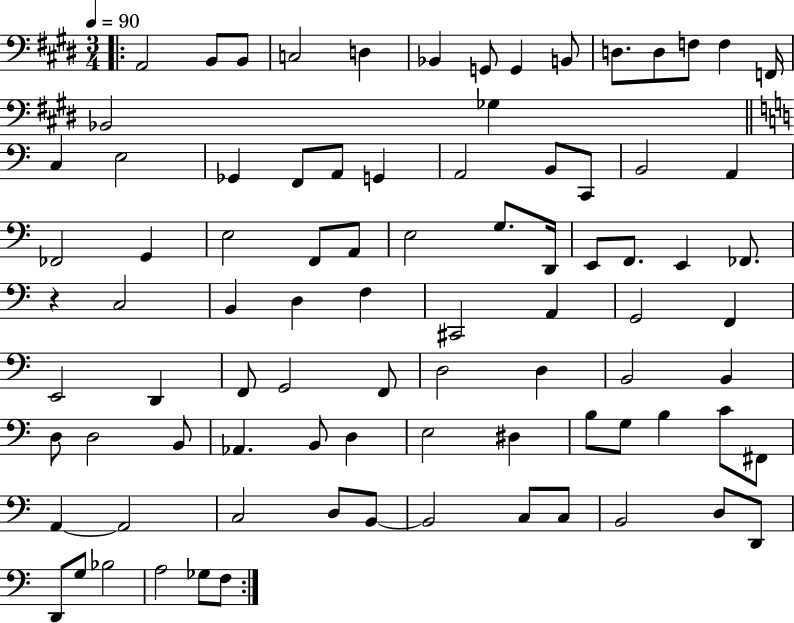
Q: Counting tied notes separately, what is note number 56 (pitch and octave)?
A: B2